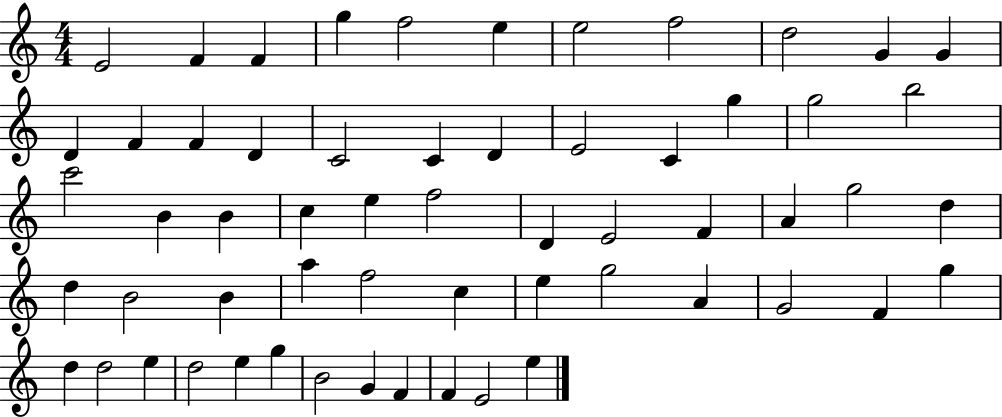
{
  \clef treble
  \numericTimeSignature
  \time 4/4
  \key c \major
  e'2 f'4 f'4 | g''4 f''2 e''4 | e''2 f''2 | d''2 g'4 g'4 | \break d'4 f'4 f'4 d'4 | c'2 c'4 d'4 | e'2 c'4 g''4 | g''2 b''2 | \break c'''2 b'4 b'4 | c''4 e''4 f''2 | d'4 e'2 f'4 | a'4 g''2 d''4 | \break d''4 b'2 b'4 | a''4 f''2 c''4 | e''4 g''2 a'4 | g'2 f'4 g''4 | \break d''4 d''2 e''4 | d''2 e''4 g''4 | b'2 g'4 f'4 | f'4 e'2 e''4 | \break \bar "|."
}